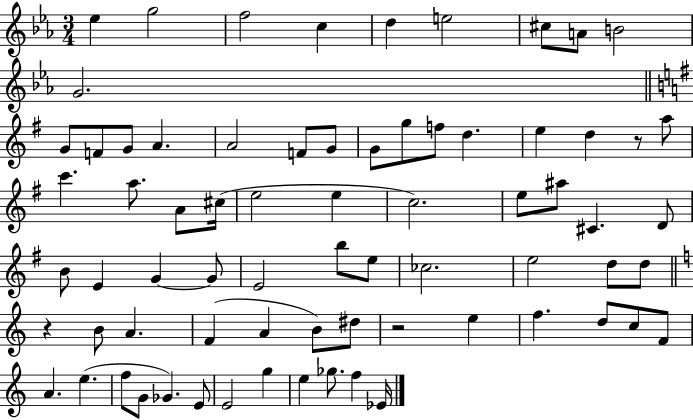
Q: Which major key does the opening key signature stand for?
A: Eb major